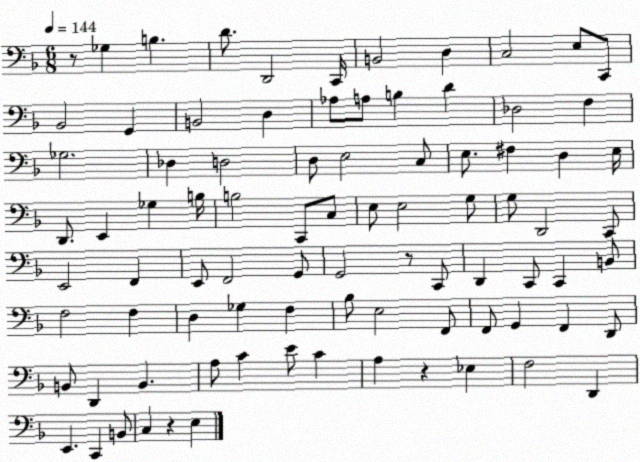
X:1
T:
M:6/8
L:1/8
Q:1/4=144
K:F clef=bass
z _G,2 =B,3 | D3/2 D,,4 C,,/2 | =B,,4 D,2 | C,4 E, C,, |
B,,4 G,,2 | =B,,4 D,2 | _A, =A, =B,2 D2 | _D,4 F,2 |
_G,6 | _D,2 =D,4 | D, E,4 C, | E,3/2 ^F,2 D,2 E,/2 |
D,,3/2 E,,2 _G,2 =B,/2 | =B,4 C,, C, | E, E,4 G, | G, D,,4 C,, |
E,,4 F,,2 | E,, F,,4 G,, | G,,4 z C,, | D,,2 C,, C,,2 =B,, |
F,4 F,2 | D,2 _G,2 F,2 | B, E,4 F,, | F,, G,,2 F,,2 D,, |
=B,, D,,2 =B,,3 | A, C2 E C2 | A,2 z2 _E,2 | F,4 D,,2 |
E,,3 C,,2 =B,, | C,2 z2 E,2 |]